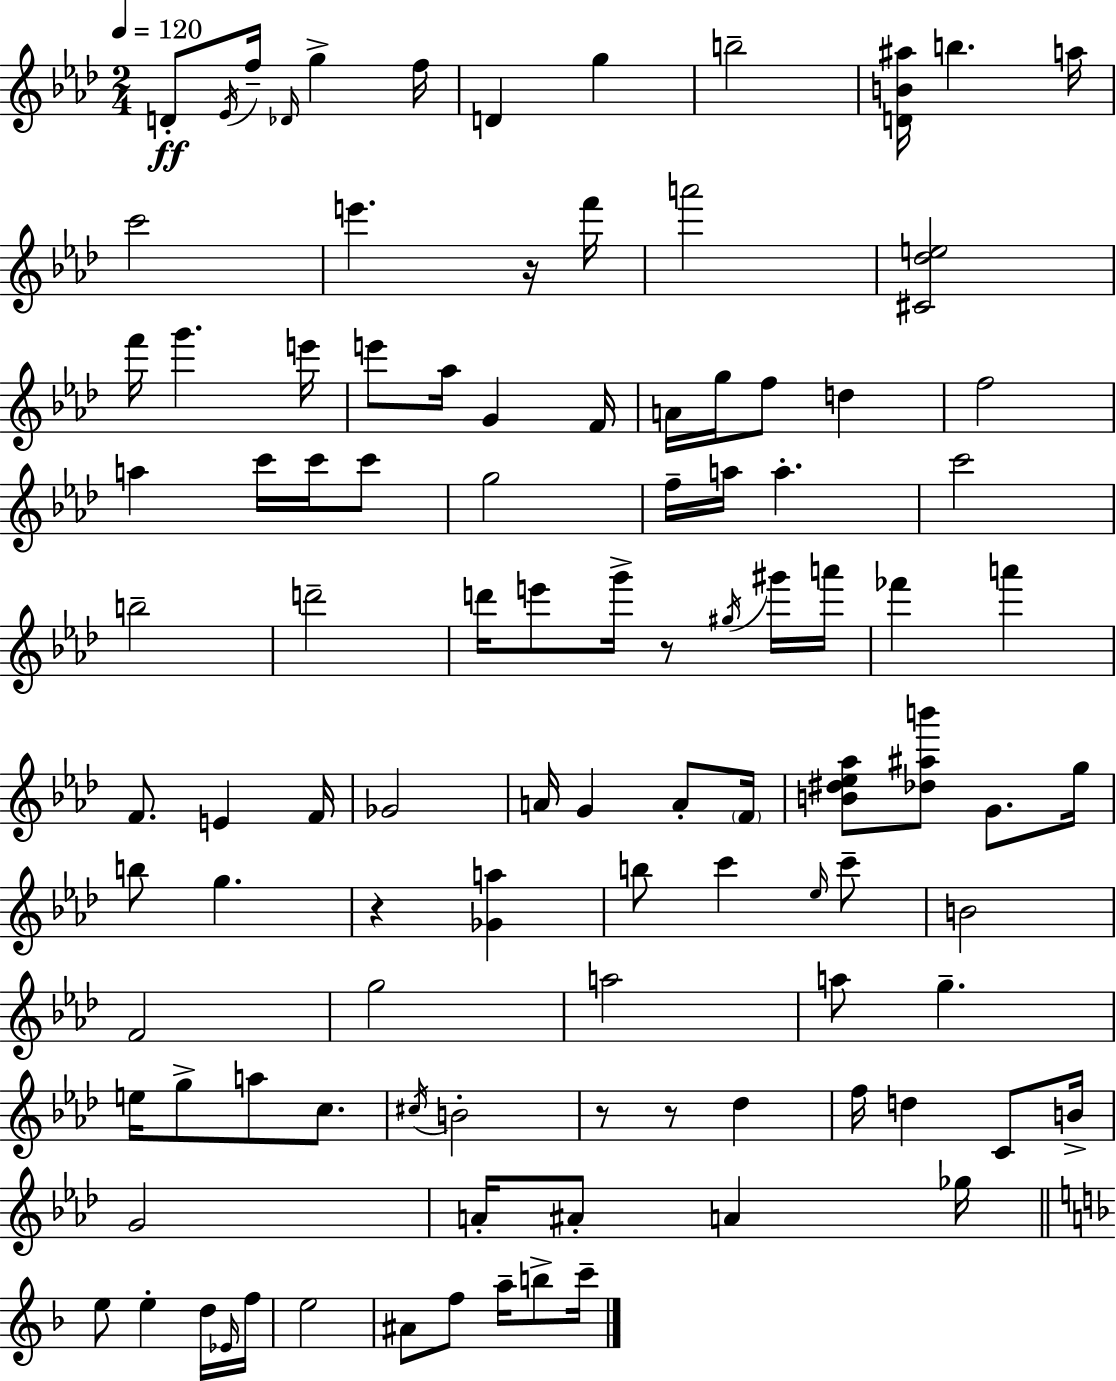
{
  \clef treble
  \numericTimeSignature
  \time 2/4
  \key f \minor
  \tempo 4 = 120
  d'8-.\ff \acciaccatura { ees'16 } f''16-- \grace { des'16 } g''4-> f''16 | d'4 g''4 | b''2-- | <d' b' ais''>16 b''4. a''16 | \break c'''2 | e'''4. r16 f'''16 | a'''2 | <cis' des'' e''>2 | \break f'''16 g'''4. e'''16 | e'''8 aes''16 g'4 f'16 | a'16 g''16 f''8 d''4 | f''2 | \break a''4 c'''16 c'''16 c'''8 | g''2 | f''16-- a''16 a''4.-. | c'''2 | \break b''2-- | d'''2-- | d'''16 e'''8 g'''16-> r8 \acciaccatura { gis''16 } gis'''16 a'''16 | fes'''4 a'''4 | \break f'8. e'4 f'16 | ges'2 | a'16 g'4 a'8-. \parenthesize f'16 | <b' dis'' ees'' aes''>8 <des'' ais'' b'''>8 g'8. g''16 | \break b''8 g''4. | r4 <ges' a''>4 | b''8 c'''4 \grace { ees''16 } c'''8-- | b'2 | \break f'2 | g''2 | a''2 | a''8 g''4.-- | \break e''16 g''8-> a''8 c''8. | \acciaccatura { cis''16 } b'2-. | r8 r8 des''4 | f''16 d''4 c'8 b'16-> | \break g'2 | a'16-. ais'8-. a'4 ges''16 | \bar "||" \break \key f \major e''8 e''4-. d''16 \grace { ees'16 } f''16 | e''2 | ais'8 f''8 a''16-- b''8-> c'''16-- | \bar "|."
}